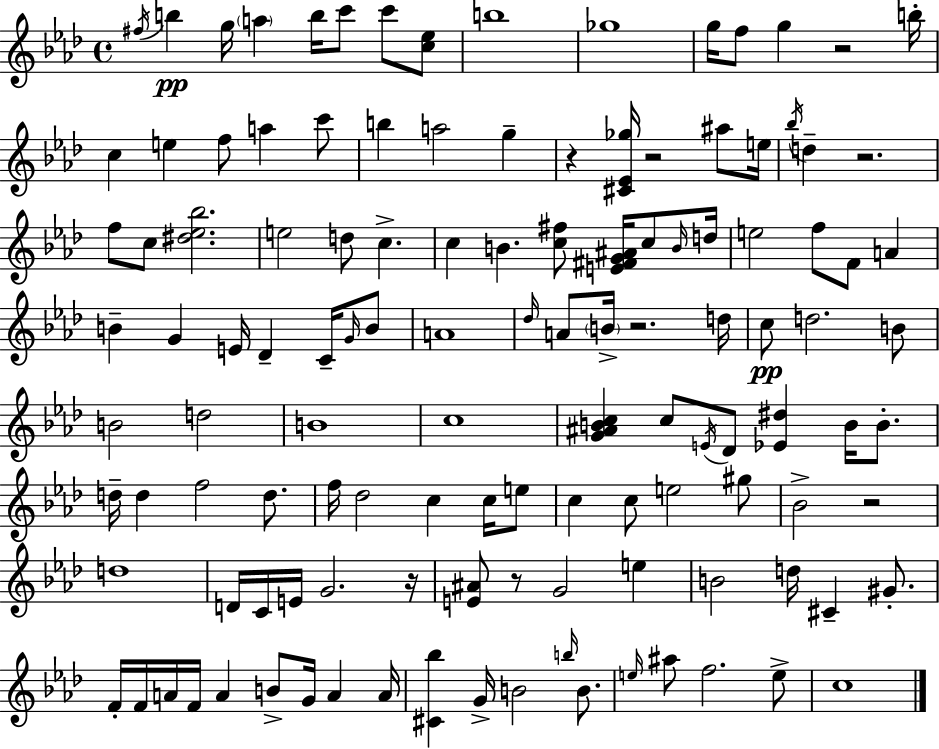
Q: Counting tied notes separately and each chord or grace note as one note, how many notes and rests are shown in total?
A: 123